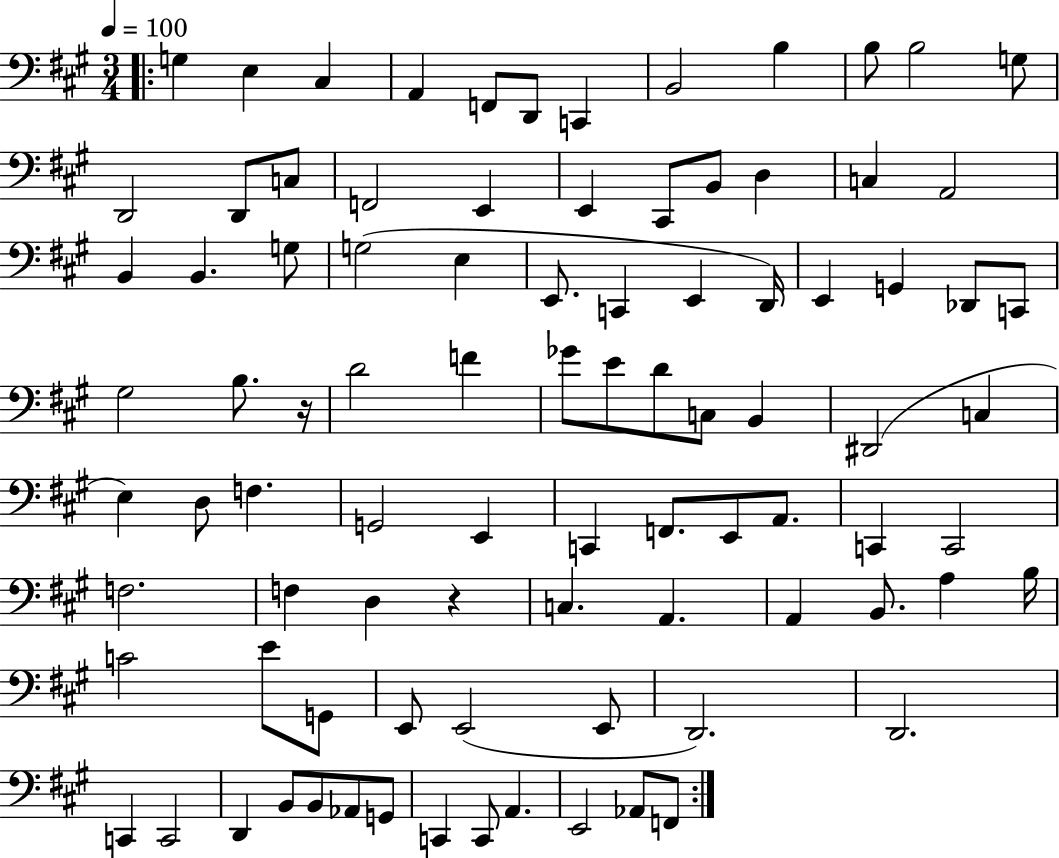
X:1
T:
M:3/4
L:1/8
Q:1/4=100
K:A clef=bass
|: =G,2 E,2 C,2 | A,,2 =F,, D,, =C,,2 | B,,4 B,2 | B, B,4 =G, |
D,,4 D,, =C, | =F,,4 E,,2 | E,,2 C,, B,, D,2 | =C,2 A,,4 |
B,,2 B,,3 =G, | (=G,4 E,2 | E,,3/2 =C,,2 E,,2 D,,/2) | E,,2 =G,,2 _D,, =C,, |
G,4 B,3/2 z/2 | D4 =F2 | _G E D =C, B,,2 | (^D,,4 =C,2 |
E,2) D, =F,3 | =G,,4 E,,2 | =C,,2 =F,,3/2 E,, A,,3/2 | =C,,2 =C,,4 |
=F,6 | =F,2 D,2 z2 | =C,3 A,,3 | A,,2 B,,3/2 A,2 B,/2 |
=C4 E =G,, | E,, (E,,4 E,, | D,,6) | D,,6 |
=C,,2 =C,,4 | D,,2 B,, B,, _A,, =G,, | =C,,2 =C,, A,,3 | E,,4 _A,, =F,, :|